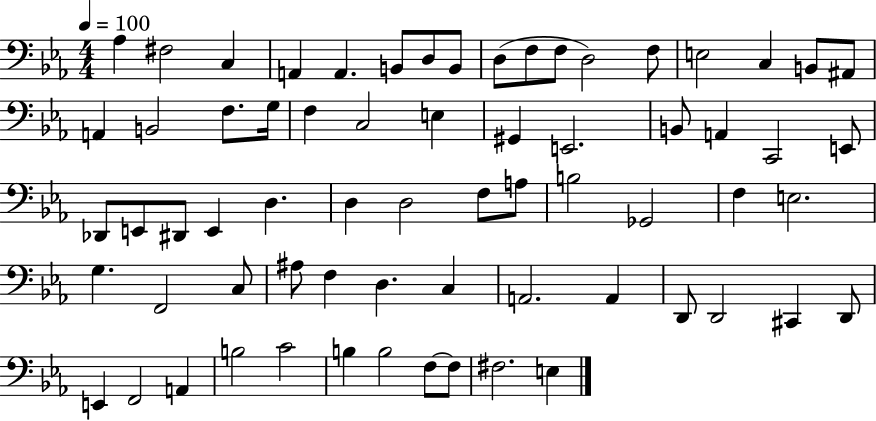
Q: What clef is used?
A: bass